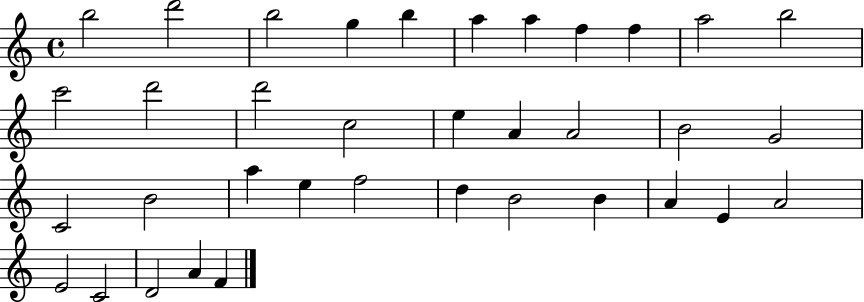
B5/h D6/h B5/h G5/q B5/q A5/q A5/q F5/q F5/q A5/h B5/h C6/h D6/h D6/h C5/h E5/q A4/q A4/h B4/h G4/h C4/h B4/h A5/q E5/q F5/h D5/q B4/h B4/q A4/q E4/q A4/h E4/h C4/h D4/h A4/q F4/q